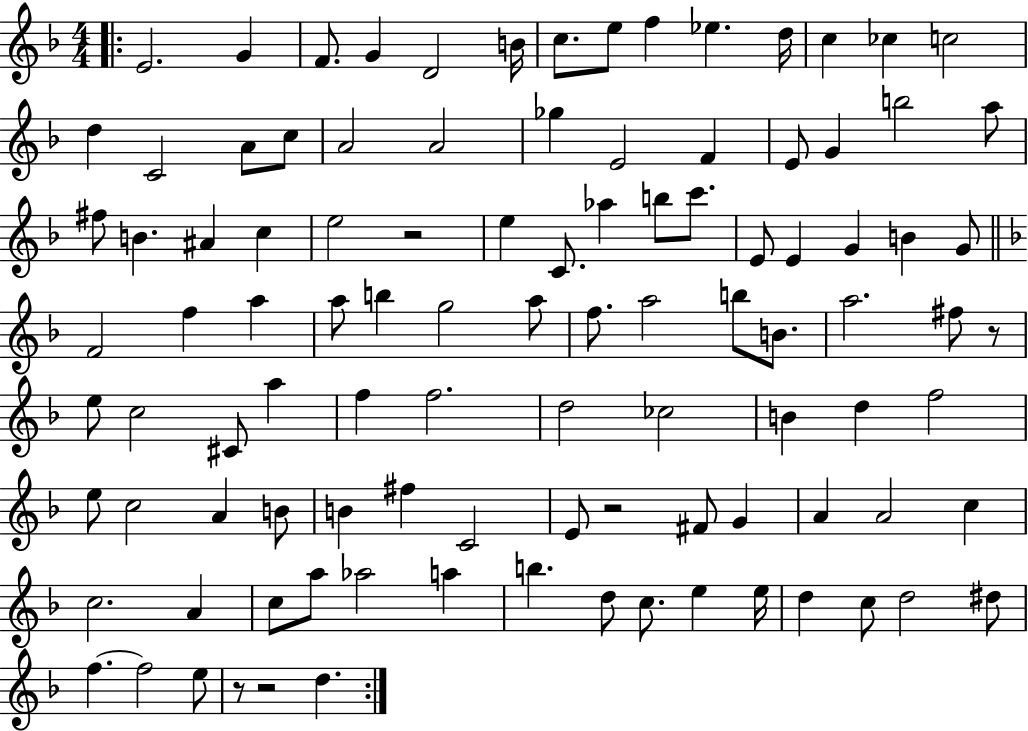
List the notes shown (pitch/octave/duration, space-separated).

E4/h. G4/q F4/e. G4/q D4/h B4/s C5/e. E5/e F5/q Eb5/q. D5/s C5/q Cb5/q C5/h D5/q C4/h A4/e C5/e A4/h A4/h Gb5/q E4/h F4/q E4/e G4/q B5/h A5/e F#5/e B4/q. A#4/q C5/q E5/h R/h E5/q C4/e. Ab5/q B5/e C6/e. E4/e E4/q G4/q B4/q G4/e F4/h F5/q A5/q A5/e B5/q G5/h A5/e F5/e. A5/h B5/e B4/e. A5/h. F#5/e R/e E5/e C5/h C#4/e A5/q F5/q F5/h. D5/h Cb5/h B4/q D5/q F5/h E5/e C5/h A4/q B4/e B4/q F#5/q C4/h E4/e R/h F#4/e G4/q A4/q A4/h C5/q C5/h. A4/q C5/e A5/e Ab5/h A5/q B5/q. D5/e C5/e. E5/q E5/s D5/q C5/e D5/h D#5/e F5/q. F5/h E5/e R/e R/h D5/q.